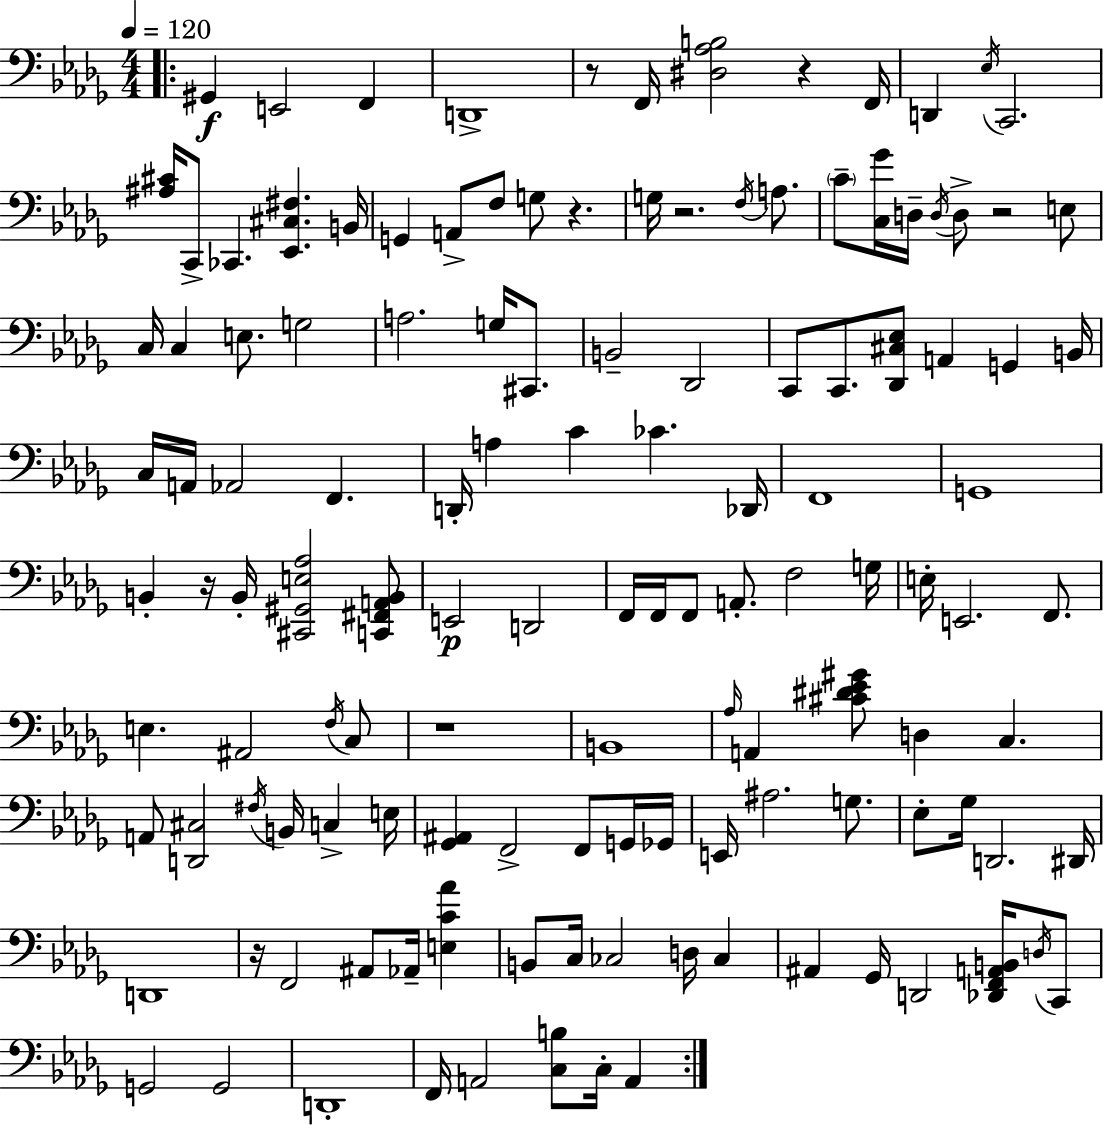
G#2/q E2/h F2/q D2/w R/e F2/s [D#3,Ab3,B3]/h R/q F2/s D2/q {Eb3/s} C2/h. [A#3,C#4]/s C2/e Cb2/q. [Eb2,C#3,F#3]/q. B2/s G2/q A2/e F3/e G3/e R/q. G3/s R/h. {F3/s} A3/e. C4/e [C3,Gb4]/s D3/s {D3/s} D3/e R/h E3/e C3/s C3/q E3/e. G3/h A3/h. G3/s C#2/e. B2/h Db2/h C2/e C2/e. [Db2,C#3,Eb3]/e A2/q G2/q B2/s C3/s A2/s Ab2/h F2/q. D2/s A3/q C4/q Cb4/q. Db2/s F2/w G2/w B2/q R/s B2/s [C#2,G#2,E3,Ab3]/h [C2,F#2,A2,B2]/e E2/h D2/h F2/s F2/s F2/e A2/e. F3/h G3/s E3/s E2/h. F2/e. E3/q. A#2/h {F3/s} C3/e R/w B2/w {Ab3/s} A2/q [C#4,D#4,Eb4,G#4]/e D3/q C3/q. A2/e [D2,C#3]/h {F#3/s} B2/s C3/q E3/s [Gb2,A#2]/q F2/h F2/e G2/s Gb2/s E2/s A#3/h. G3/e. Eb3/e Gb3/s D2/h. D#2/s D2/w R/s F2/h A#2/e Ab2/s [E3,C4,Ab4]/q B2/e C3/s Cb3/h D3/s Cb3/q A#2/q Gb2/s D2/h [Db2,F2,A2,B2]/s {D3/s} C2/e G2/h G2/h D2/w F2/s A2/h [C3,B3]/e C3/s A2/q